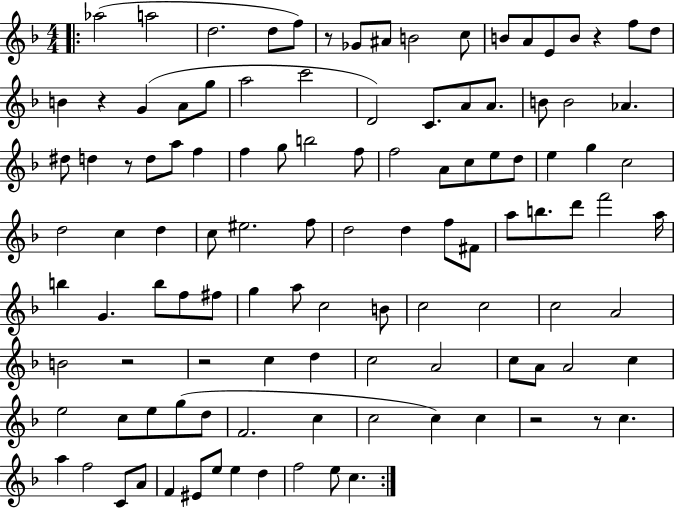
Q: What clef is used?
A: treble